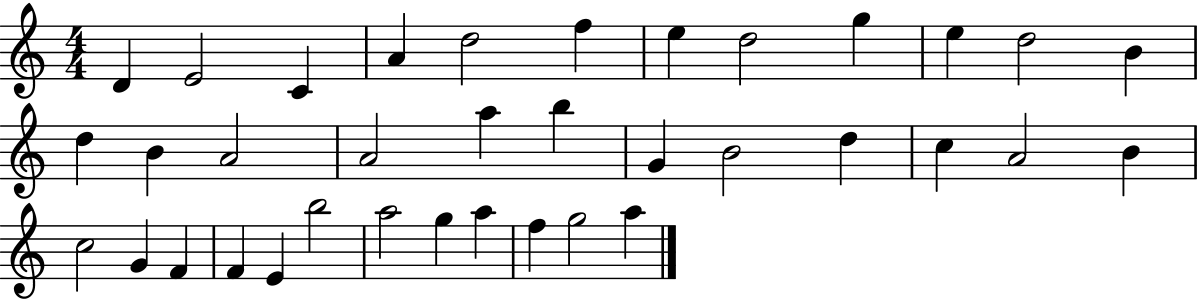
X:1
T:
M:4/4
L:1/8
K:C
D2 E4 C2 | A2 d4 f2 | e2 d4 g2 | e2 d4 B2 |
d2 B2 A4 | A4 a2 b2 | G2 B4 d2 | c2 A4 B2 |
c4 G2 F2 | F2 E2 b4 | a4 g2 a2 | f2 g4 a2 |]